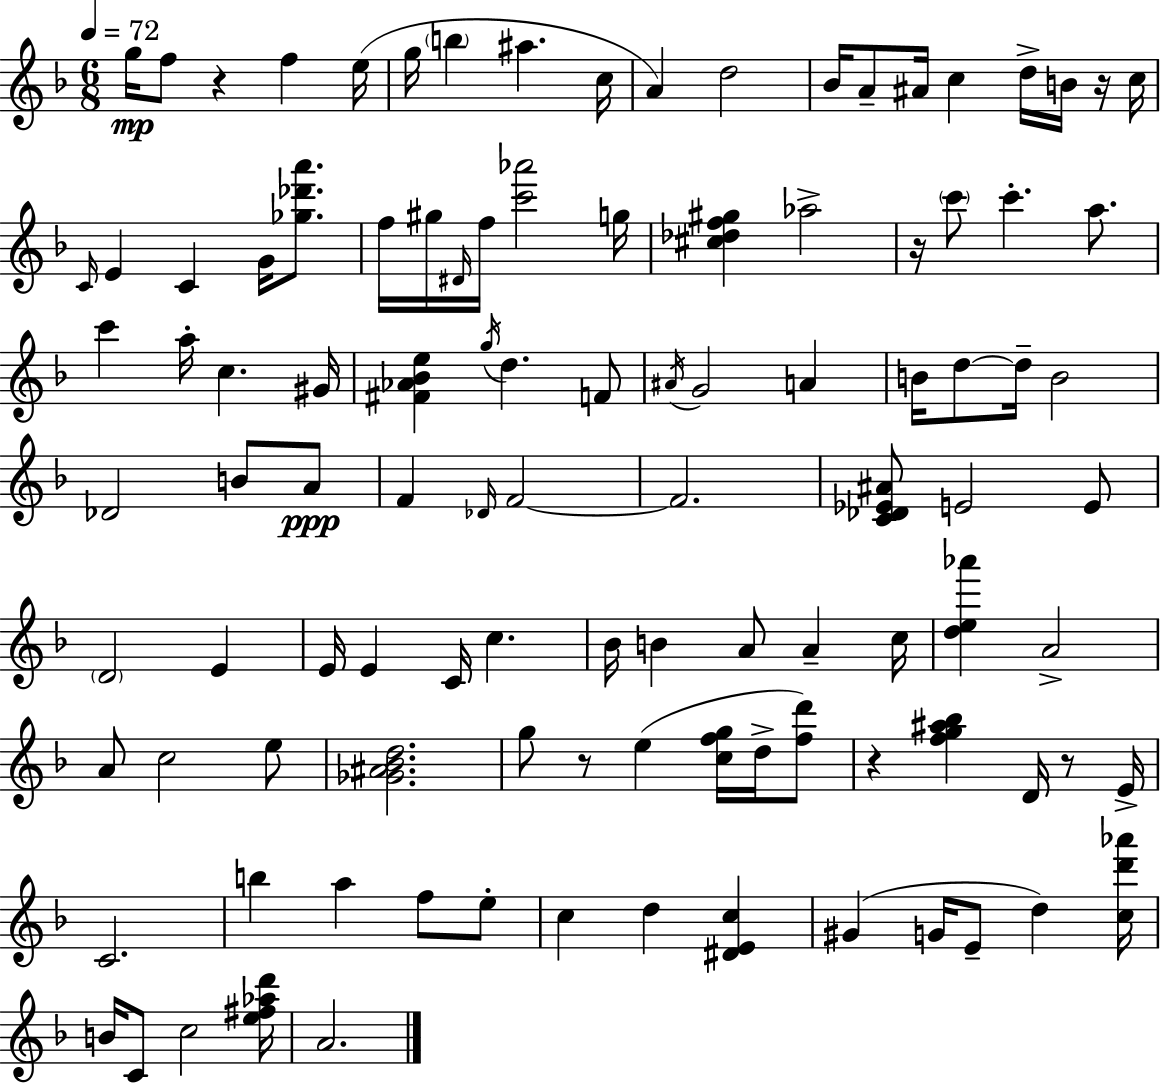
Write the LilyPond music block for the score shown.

{
  \clef treble
  \numericTimeSignature
  \time 6/8
  \key f \major
  \tempo 4 = 72
  g''16\mp f''8 r4 f''4 e''16( | g''16 \parenthesize b''4 ais''4. c''16 | a'4) d''2 | bes'16 a'8-- ais'16 c''4 d''16-> b'16 r16 c''16 | \break \grace { c'16 } e'4 c'4 g'16 <ges'' des''' a'''>8. | f''16 gis''16 \grace { dis'16 } f''16 <c''' aes'''>2 g''16 | <cis'' des'' f'' gis''>4 aes''2-> | r16 \parenthesize c'''8 c'''4.-. a''8. | \break c'''4 a''16-. c''4. gis'16 | <fis' aes' bes' e''>4 \acciaccatura { g''16 } d''4. f'8 | \acciaccatura { ais'16 } g'2 a'4 | b'16 d''8~ d''16-- b'2 | \break des'2 b'8 a'8\ppp | f'4 \grace { des'16 } f'2~ | f'2. | <c' des' ees' ais'>8 e'2 e'8 | \break \parenthesize d'2 e'4 | e'16 e'4 c'16 c''4. | bes'16 b'4 a'8 a'4-- c''16 | <d'' e'' aes'''>4 a'2-> | \break a'8 c''2 e''8 | <ges' ais' bes' d''>2. | g''8 r8 e''4( <c'' f'' g''>16 d''16-> <f'' d'''>8) | r4 <f'' g'' ais'' bes''>4 d'16 r8 e'16-> | \break c'2. | b''4 a''4 f''8 e''8-. | c''4 d''4 <dis' e' c''>4 | gis'4( g'16 e'8-- d''4) <c'' d''' aes'''>16 | \break b'16 c'8 c''2 <e'' fis'' aes'' d'''>16 | a'2. | \bar "|."
}